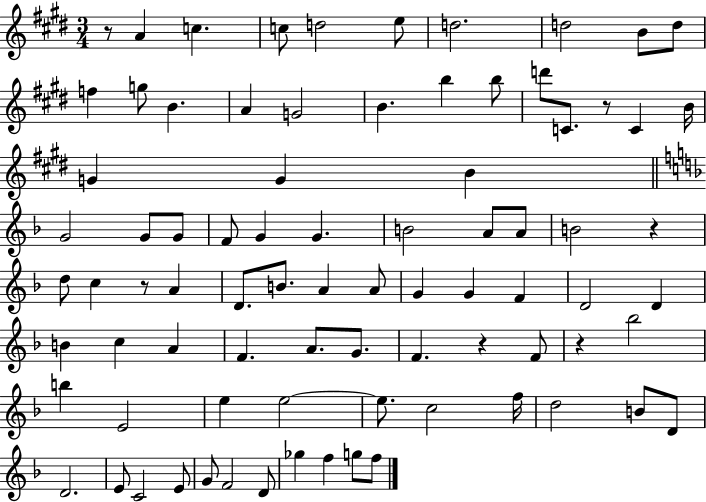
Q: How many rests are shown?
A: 6